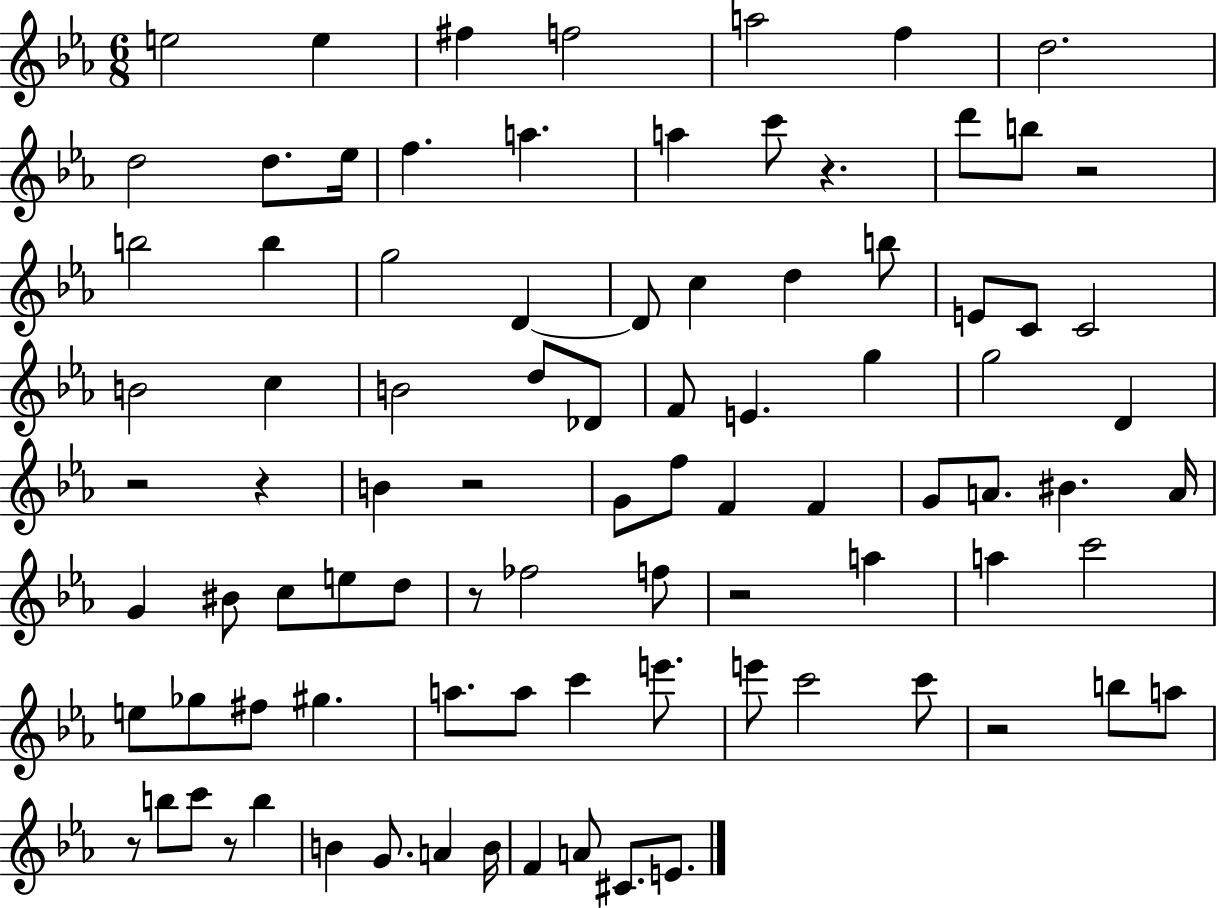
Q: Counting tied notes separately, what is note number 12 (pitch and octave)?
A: A5